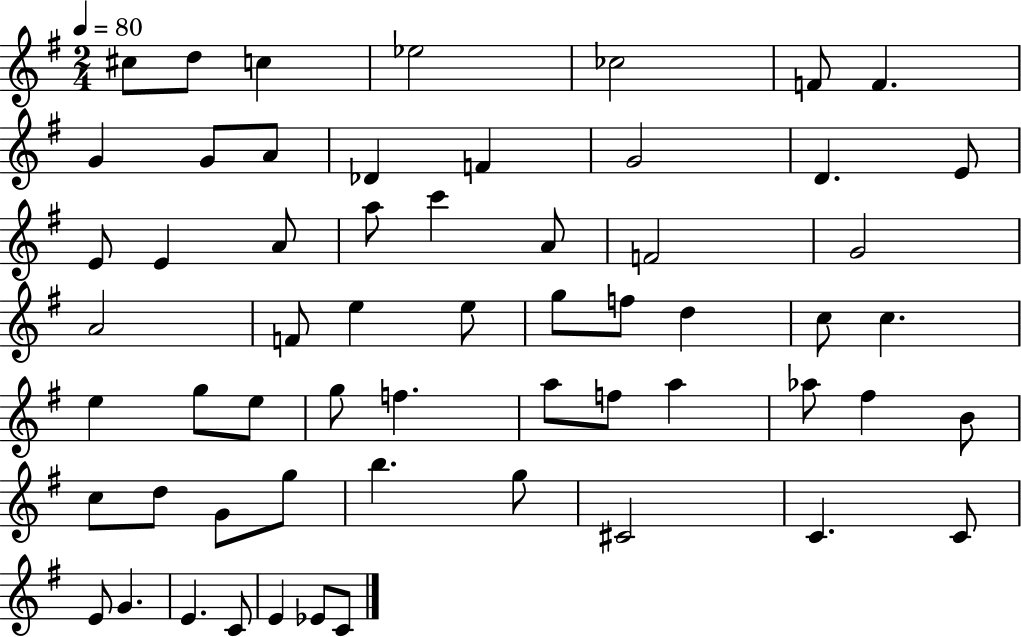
C#5/e D5/e C5/q Eb5/h Cb5/h F4/e F4/q. G4/q G4/e A4/e Db4/q F4/q G4/h D4/q. E4/e E4/e E4/q A4/e A5/e C6/q A4/e F4/h G4/h A4/h F4/e E5/q E5/e G5/e F5/e D5/q C5/e C5/q. E5/q G5/e E5/e G5/e F5/q. A5/e F5/e A5/q Ab5/e F#5/q B4/e C5/e D5/e G4/e G5/e B5/q. G5/e C#4/h C4/q. C4/e E4/e G4/q. E4/q. C4/e E4/q Eb4/e C4/e